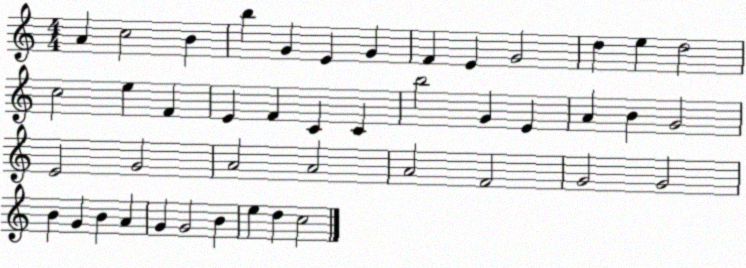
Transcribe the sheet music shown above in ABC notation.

X:1
T:
M:4/4
L:1/8
K:C
A2 c4 B2 | b2 G2 E2 G2 | F2 E2 G4 | d2 e2 d4 |
c4 e2 F2 | E2 F2 C2 C2 | b4 G2 E2 | A2 B2 G4 |
E4 G4 | A4 A4 | A4 F4 | G4 G4 |
B2 G2 B2 A2 | G2 G4 B2 | e2 d2 c4 |]